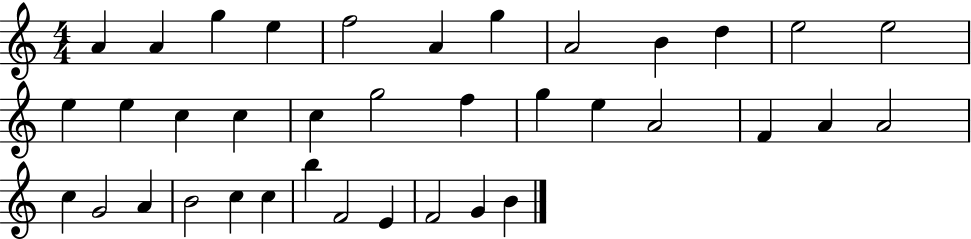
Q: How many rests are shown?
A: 0